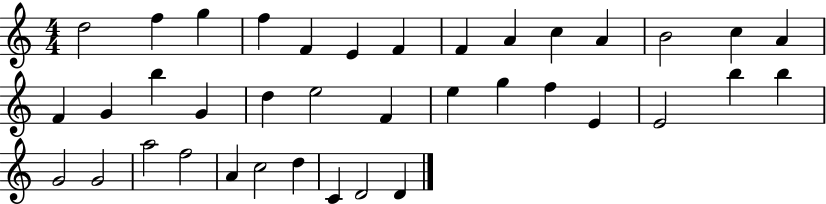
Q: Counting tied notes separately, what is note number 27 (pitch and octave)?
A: B5